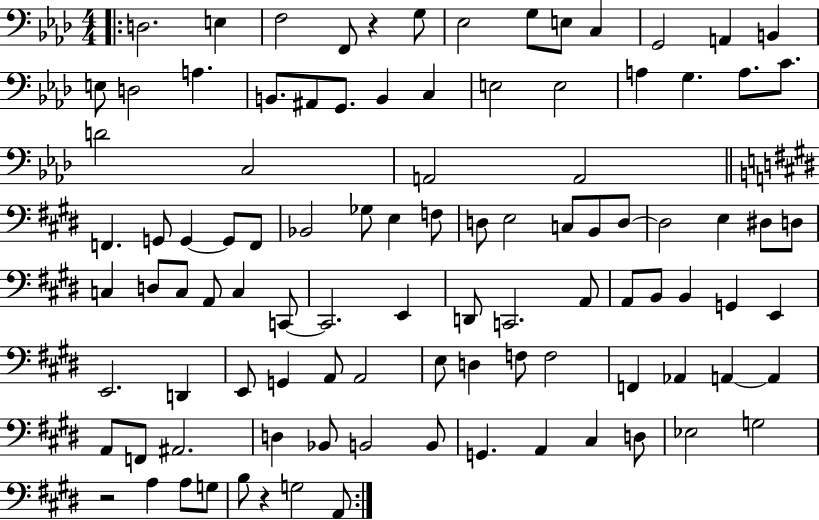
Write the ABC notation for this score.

X:1
T:
M:4/4
L:1/8
K:Ab clef=bass
|: =D,6 =E,2 | F,4 F,, z2 G, | E,4 G, =E, C,2 | G,,4 =A,,2 =B,,2 |
=E, =D,4 =A,3 | =B,,3/2 ^A,, G,,3/2 =B,,2 C,2 | =E,4 =E,4 | =A,2 G,3 =A,3/2 C3/2 |
=D4 C,4 | =A,,4 =A,,4 ||
K:E clef=bass
=F,,3 =G,, =G,,2- =G,, =F,, | _B,,4 _G, E,2 =F, | =D, E,4 =C, B,, =D,- | =D,4 E,2 ^D, =D, |
=C,2 =D, =C, A,, =C,2 =C,,- | =C,,6 E,,2 | =D,, =C,,6 A,, | A,, B,, B,,2 =G,,2 E,,2 |
E,,6 =D,,2 | E,, =G,,2 A,, A,,4 | E, =D,2 =F, =F,4 | =F,,2 _A,,2 =A,,2- =A,,2 |
A,, =F,, ^A,,6 | =D,2 _B,, =B,,4 =B,, | =G,,3 A,,2 C,2 =D, | _E,4 =G,4 |
z4 A,2 A, =G, | B, z2 =G,4 A,, :|